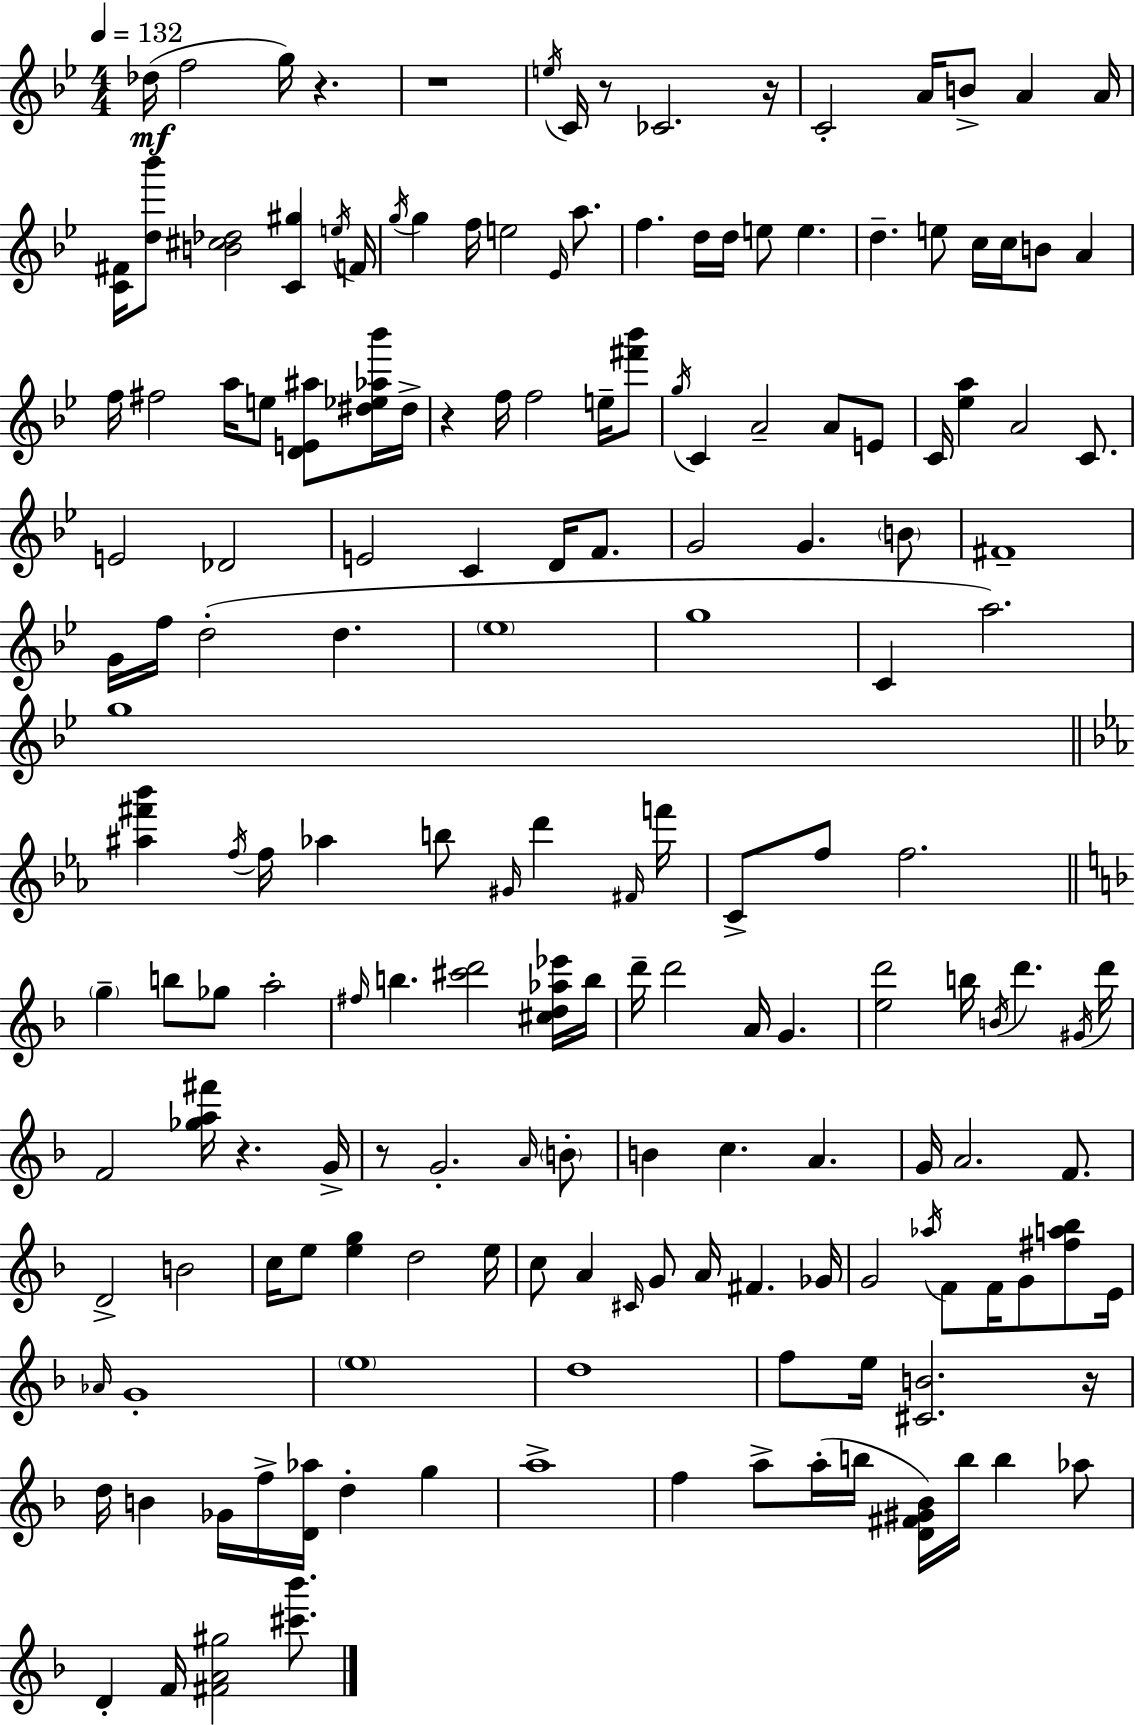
Db5/s F5/h G5/s R/q. R/w {E5/s} C4/s R/e Cb4/h. R/s C4/h A4/s B4/e A4/q A4/s [C4,F#4]/s [D5,Bb6]/e [B4,C#5,Db5]/h [C4,G#5]/q {E5/s} F4/s {G5/s} G5/q F5/s E5/h {Eb4/s} A5/e. F5/q. D5/s D5/s E5/e E5/q. D5/q. E5/e C5/s C5/s B4/e A4/q F5/s F#5/h A5/s E5/e [D4,E4,A#5]/e [D#5,Eb5,Ab5,Bb6]/s D#5/s R/q F5/s F5/h E5/s [F#6,Bb6]/e {G5/s} C4/q A4/h A4/e E4/e C4/s [Eb5,A5]/q A4/h C4/e. E4/h Db4/h E4/h C4/q D4/s F4/e. G4/h G4/q. B4/e F#4/w G4/s F5/s D5/h D5/q. Eb5/w G5/w C4/q A5/h. G5/w [A#5,F#6,Bb6]/q {F5/s} F5/s Ab5/q B5/e {G#4/s} D6/q {F#4/s} F6/s C4/e F5/e F5/h. G5/q B5/e Gb5/e A5/h {F#5/s} B5/q. [C#6,D6]/h [C#5,D5,Ab5,Eb6]/s B5/s D6/s D6/h A4/s G4/q. [E5,D6]/h B5/s {B4/s} D6/q. {G#4/s} D6/s F4/h [Gb5,A5,F#6]/s R/q. G4/s R/e G4/h. {A4/s} B4/e B4/q C5/q. A4/q. G4/s A4/h. F4/e. D4/h B4/h C5/s E5/e [E5,G5]/q D5/h E5/s C5/e A4/q {C#4/s} G4/e A4/s F#4/q. Gb4/s G4/h {Ab5/s} F4/e F4/s G4/e [F#5,A5,Bb5]/e E4/s {Ab4/s} G4/w E5/w D5/w F5/e E5/s [C#4,B4]/h. R/s D5/s B4/q Gb4/s F5/s [D4,Ab5]/s D5/q G5/q A5/w F5/q A5/e A5/s B5/s [D4,F#4,G#4,Bb4]/s B5/s B5/q Ab5/e D4/q F4/s [F#4,A4,G#5]/h [C#6,Bb6]/e.